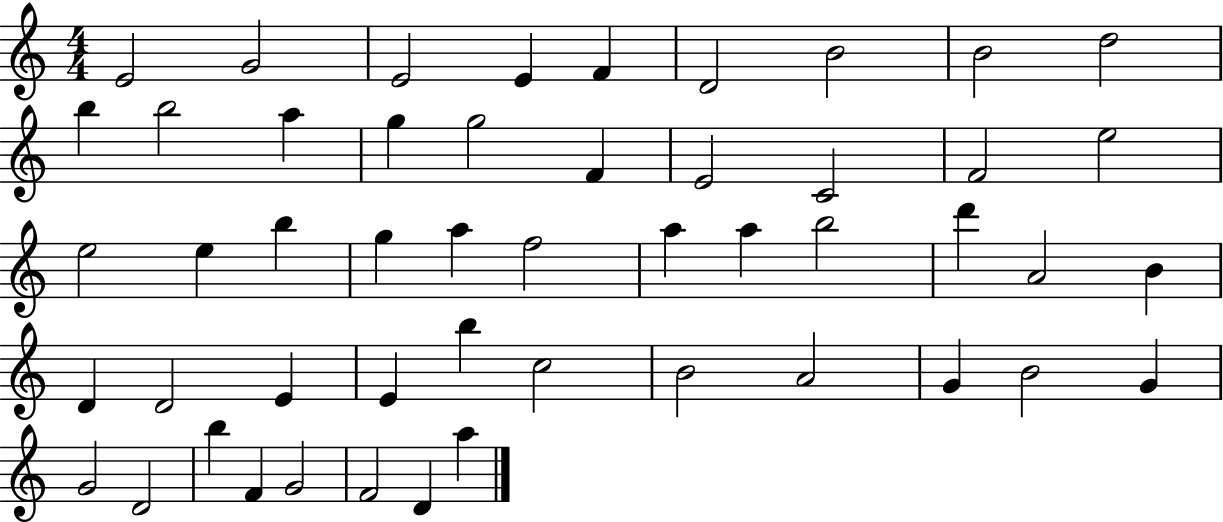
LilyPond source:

{
  \clef treble
  \numericTimeSignature
  \time 4/4
  \key c \major
  e'2 g'2 | e'2 e'4 f'4 | d'2 b'2 | b'2 d''2 | \break b''4 b''2 a''4 | g''4 g''2 f'4 | e'2 c'2 | f'2 e''2 | \break e''2 e''4 b''4 | g''4 a''4 f''2 | a''4 a''4 b''2 | d'''4 a'2 b'4 | \break d'4 d'2 e'4 | e'4 b''4 c''2 | b'2 a'2 | g'4 b'2 g'4 | \break g'2 d'2 | b''4 f'4 g'2 | f'2 d'4 a''4 | \bar "|."
}